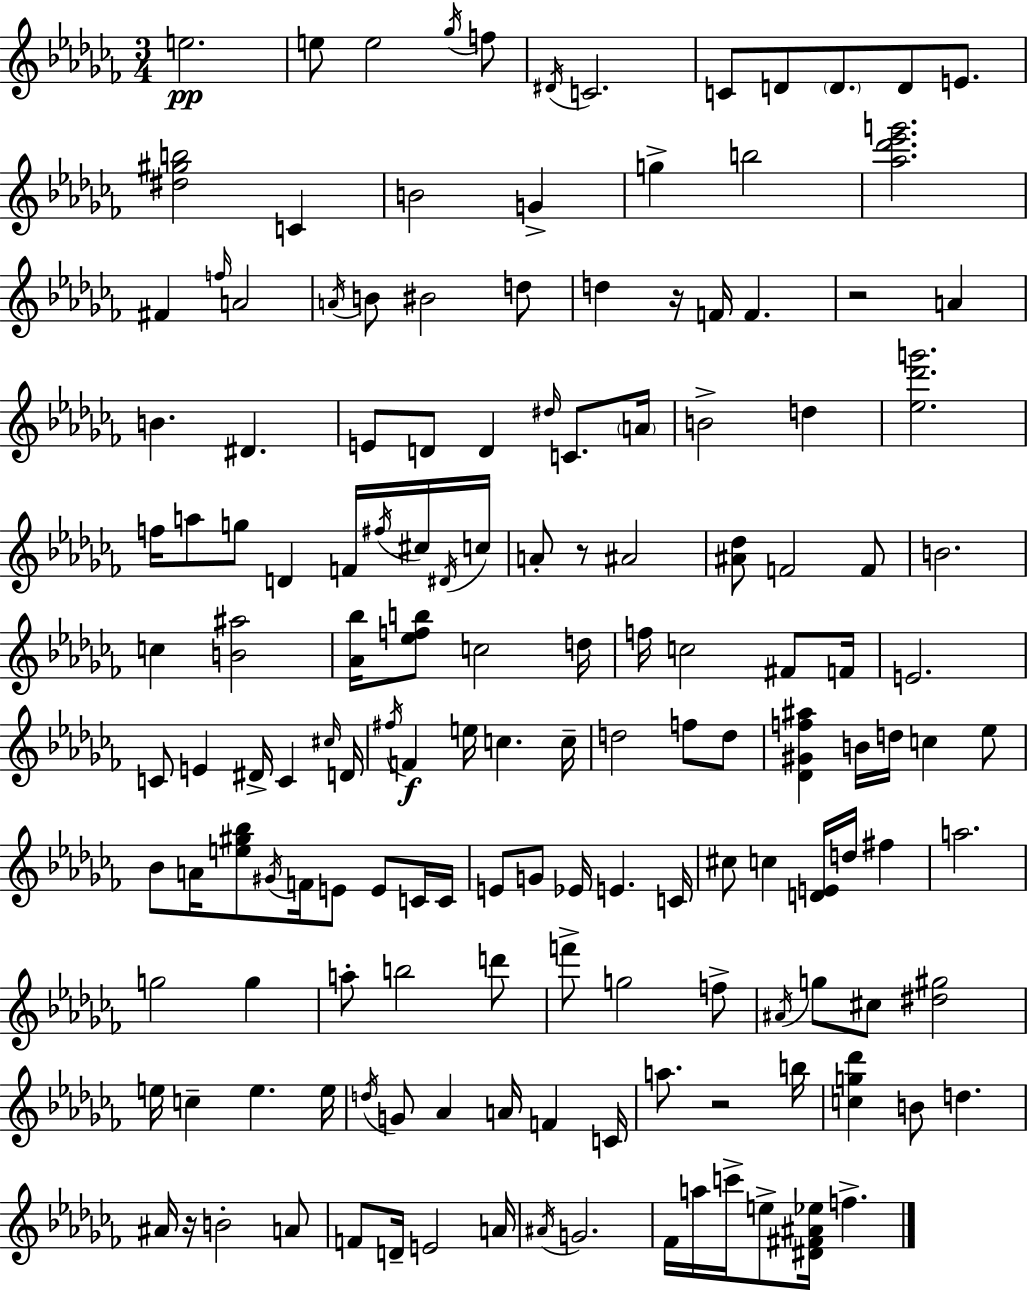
{
  \clef treble
  \numericTimeSignature
  \time 3/4
  \key aes \minor
  e''2.\pp | e''8 e''2 \acciaccatura { ges''16 } f''8 | \acciaccatura { dis'16 } c'2. | c'8 d'8 \parenthesize d'8. d'8 e'8. | \break <dis'' gis'' b''>2 c'4 | b'2 g'4-> | g''4-> b''2 | <aes'' des''' ees''' g'''>2. | \break fis'4 \grace { f''16 } a'2 | \acciaccatura { a'16 } b'8 bis'2 d''8 | d''4 r16 f'16 f'4. | r2 a'4 | \break b'4. dis'4. | e'8 d'8 d'4 \grace { dis''16 } c'8. \parenthesize a'16 | b'2-> d''4 | <ees'' des''' g'''>2. | \break f''16 a''8 g''8 d'4 f'16 \acciaccatura { fis''16 } cis''16 \acciaccatura { dis'16 } c''16 | a'8-. r8 ais'2 | <ais' des''>8 f'2 f'8 | b'2. | \break c''4 <b' ais''>2 | <aes' bes''>16 <ees'' f'' b''>8 c''2 d''16 | f''16 c''2 fis'8 f'16 | e'2. | \break c'8 e'4 dis'16-> c'4 \grace { cis''16 } d'16 | \acciaccatura { fis''16 }\f f'4 e''16 c''4. c''16-- | d''2 f''8 d''8 | <des' gis' f'' ais''>4 b'16 d''16 c''4 ees''8 | \break bes'8 a'16 <e'' gis'' bes''>8 \acciaccatura { gis'16 } f'16 e'8 e'8 c'16 c'16 | e'8 g'8 ees'16 e'4. c'16 | cis''8 c''4 <d' e'>16 d''16 fis''4 | a''2. | \break g''2 g''4 | a''8-. b''2 d'''8 | f'''8-> g''2 f''8-> | \acciaccatura { ais'16 } g''8 cis''8 <dis'' gis''>2 | \break e''16 c''4-- e''4. e''16 | \acciaccatura { d''16 } g'8 aes'4 a'16 f'4 c'16 | a''8. r2 b''16 | <c'' g'' des'''>4 b'8 d''4. | \break ais'16 r16 b'2-. a'8 | f'8 d'16-- e'2 a'16 | \acciaccatura { ais'16 } g'2. | fes'16 a''16 c'''16-> e''8-> <dis' fis' ais' ees''>16 f''4.-> | \break \bar "|."
}